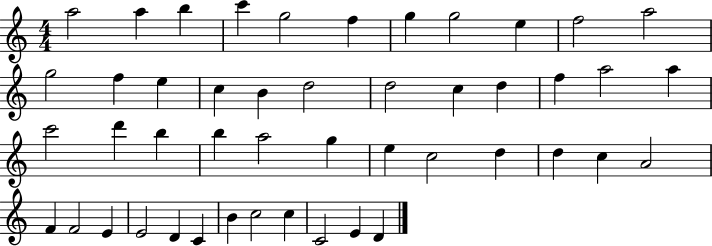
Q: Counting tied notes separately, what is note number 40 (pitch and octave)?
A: D4